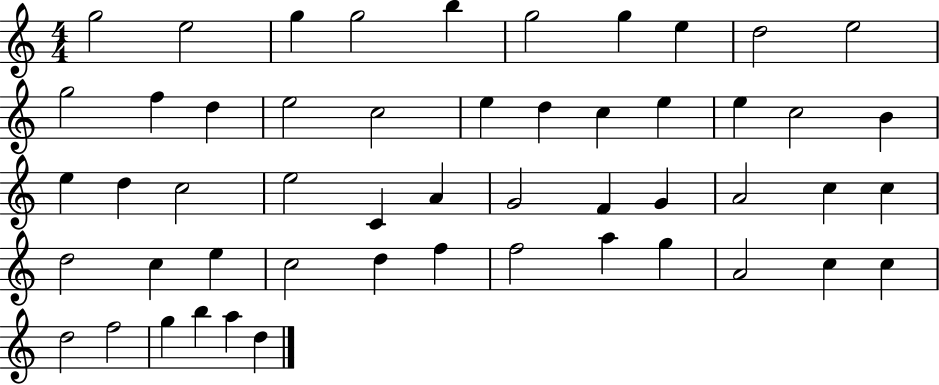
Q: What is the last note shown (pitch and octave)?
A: D5